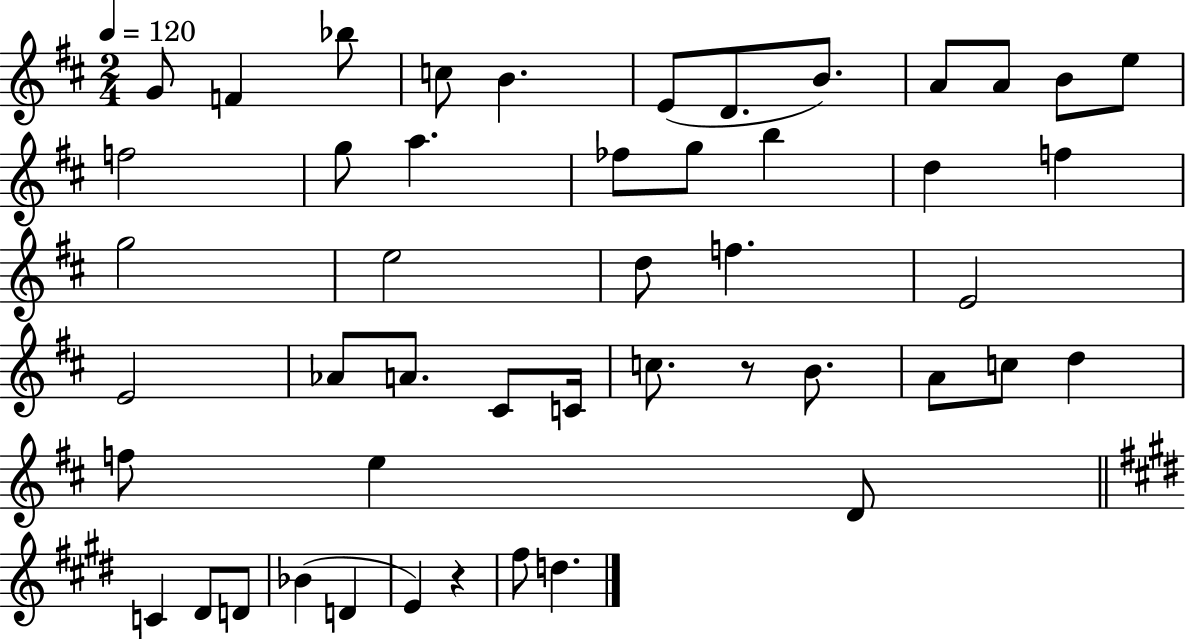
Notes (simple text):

G4/e F4/q Bb5/e C5/e B4/q. E4/e D4/e. B4/e. A4/e A4/e B4/e E5/e F5/h G5/e A5/q. Fb5/e G5/e B5/q D5/q F5/q G5/h E5/h D5/e F5/q. E4/h E4/h Ab4/e A4/e. C#4/e C4/s C5/e. R/e B4/e. A4/e C5/e D5/q F5/e E5/q D4/e C4/q D#4/e D4/e Bb4/q D4/q E4/q R/q F#5/e D5/q.